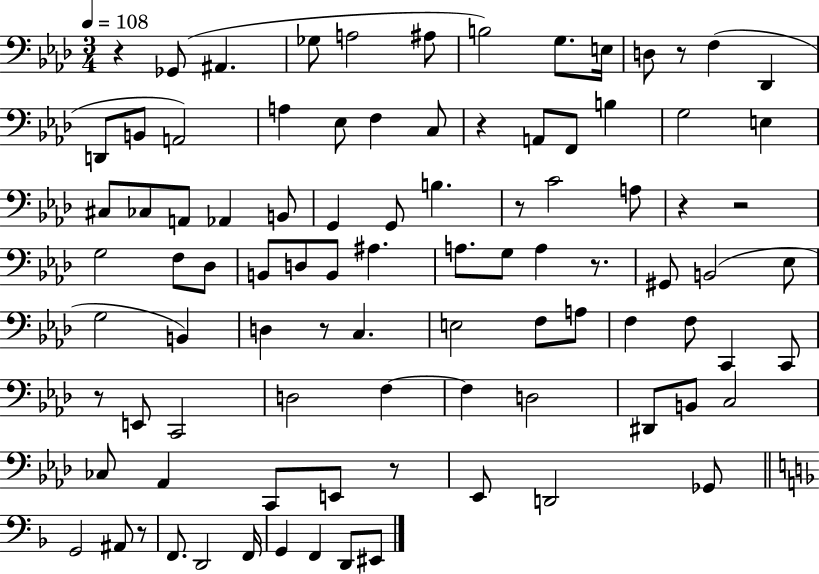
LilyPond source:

{
  \clef bass
  \numericTimeSignature
  \time 3/4
  \key aes \major
  \tempo 4 = 108
  r4 ges,8( ais,4. | ges8 a2 ais8 | b2) g8. e16 | d8 r8 f4( des,4 | \break d,8 b,8 a,2) | a4 ees8 f4 c8 | r4 a,8 f,8 b4 | g2 e4 | \break cis8 ces8 a,8 aes,4 b,8 | g,4 g,8 b4. | r8 c'2 a8 | r4 r2 | \break g2 f8 des8 | b,8 d8 b,8 ais4. | a8. g8 a4 r8. | gis,8 b,2( ees8 | \break g2 b,4) | d4 r8 c4. | e2 f8 a8 | f4 f8 c,4 c,8 | \break r8 e,8 c,2 | d2 f4~ | f4 d2 | dis,8 b,8 c2 | \break ces8 aes,4 c,8 e,8 r8 | ees,8 d,2 ges,8 | \bar "||" \break \key f \major g,2 ais,8 r8 | f,8. d,2 f,16 | g,4 f,4 d,8 eis,8 | \bar "|."
}